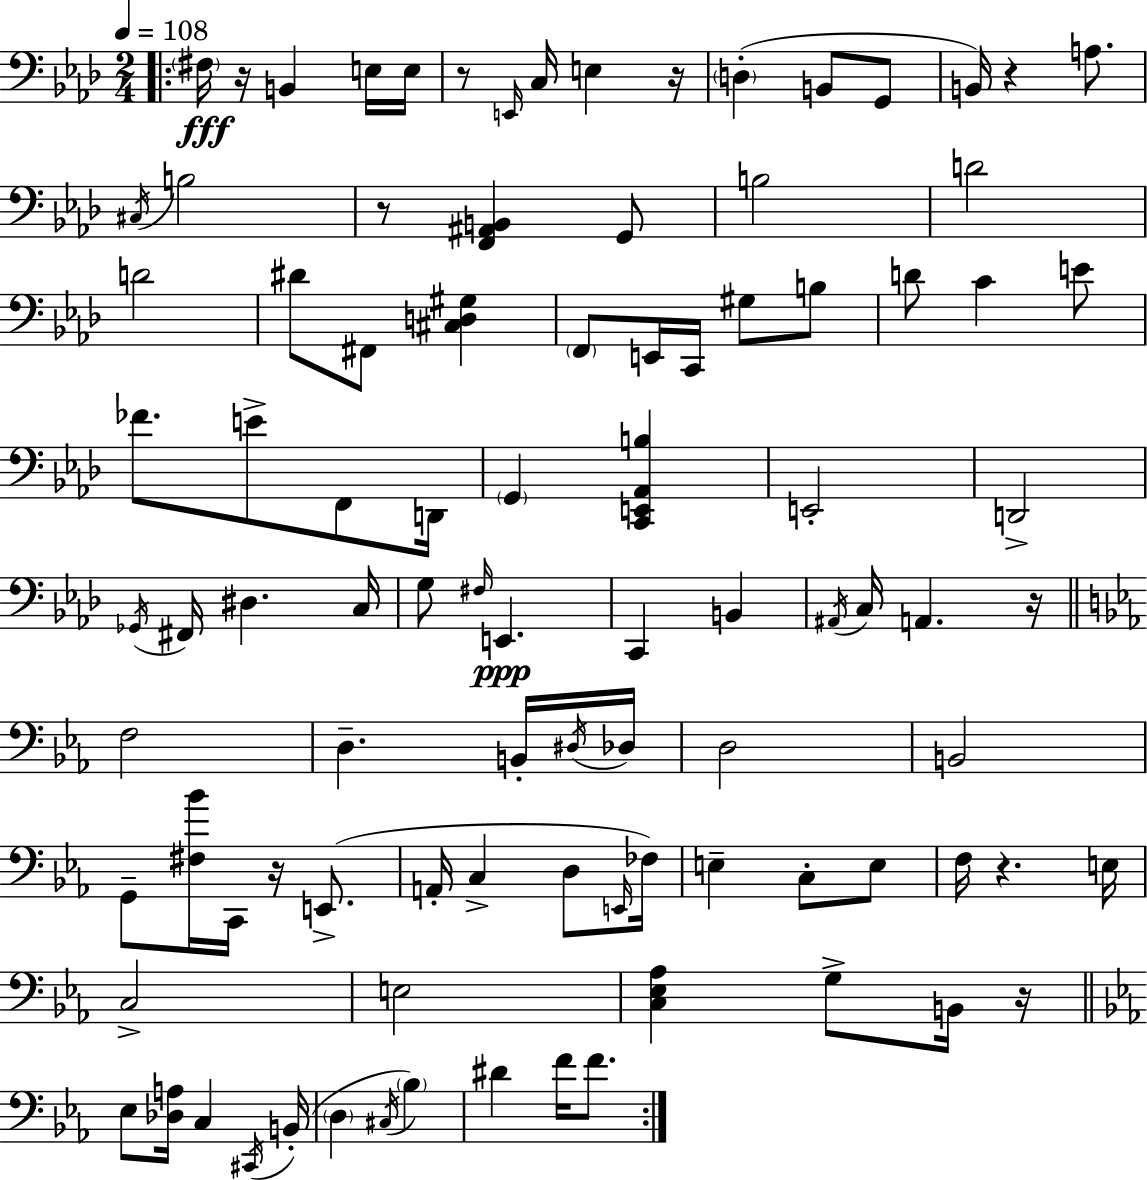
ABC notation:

X:1
T:
M:2/4
L:1/8
Q:1/4=108
K:Ab clef=bass
|: !fff!^F,/2 z/2 =B,,2 =E,/2 =E,/2 | z {=E,,/2} C,/2 =E,2 z/2 | (.=D,2 =B,, G,, | =B,,/2) z2 =A,3/2 |
{/^C,/2} =B,4 | z [F,,^A,,=B,,]2 G,, | =B,4 | =D4 |
=D4 | ^D ^F,, [^C,=D,^G,]2 | F,, =E,,/2 C,,/2 ^G, =B, | =D C2 =E |
_F3/2 !accent!=E =F,, =D,,/2 | G,,2 [C,,=E,,A,,=B,]2 | .=E,,4 | !accent!=D,,4 |
{/_G,,/2} ^F,,/2 ^D,3 C,/2 | G, {^F,/2} !ppp!=E,,3 | C,,2 =B,,2 | {/^A,,/2} C,/2 =A,,3 z/2 ||
K:Cm clef=bass
F,4 | !tenuto!D,3 .=B,,/2 {/^D,/2} _D,/2 | D,4 | =B,,4 |
!tenuto!G,, [^F,B]/2 C,,/2 z/2 (!accent!=E,,3/2 | .=A,,/2 !accent!C,2 D, {=E,,/2} _F,/2) | !tenuto!=E,2 .C, =E, | F,/2 z3 =E,/2 |
!accent!C,4 | =E,4 | [C,E,A,]2 !accent!G, =B,,/2 z/2 ||
K:Eb clef=bass
E, [_D,=A,]/2 C,2 {/^C,,/2} (.=B,,/2 | D,2 {/^C,/2} B,2) | ^D2 F/2 F3/2 :|